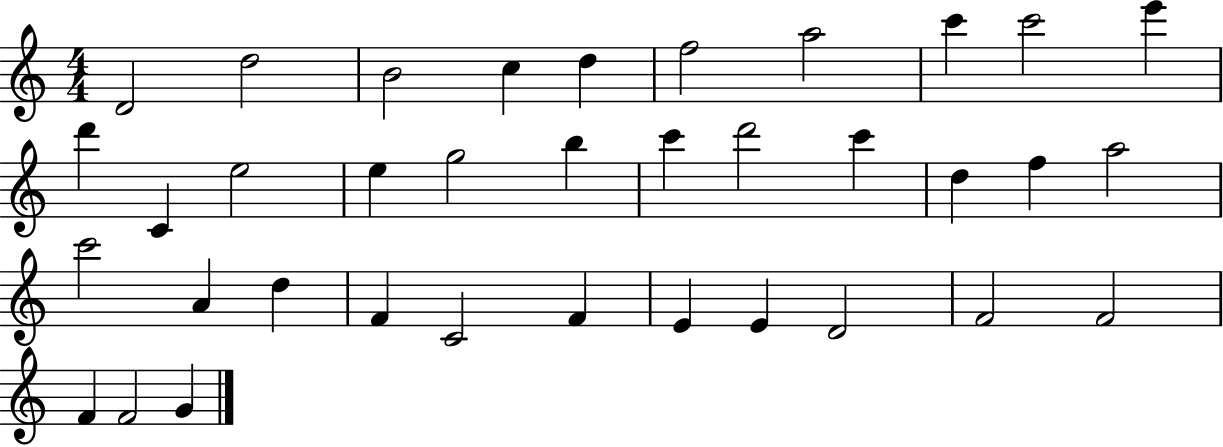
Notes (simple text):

D4/h D5/h B4/h C5/q D5/q F5/h A5/h C6/q C6/h E6/q D6/q C4/q E5/h E5/q G5/h B5/q C6/q D6/h C6/q D5/q F5/q A5/h C6/h A4/q D5/q F4/q C4/h F4/q E4/q E4/q D4/h F4/h F4/h F4/q F4/h G4/q